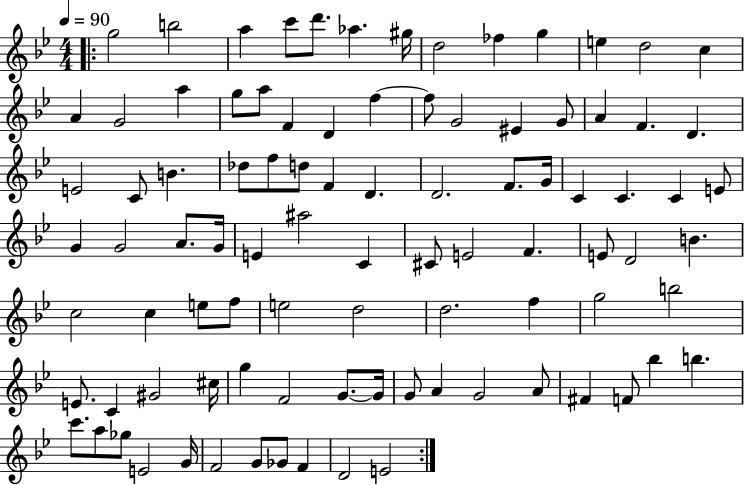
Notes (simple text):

G5/h B5/h A5/q C6/e D6/e. Ab5/q. G#5/s D5/h Fb5/q G5/q E5/q D5/h C5/q A4/q G4/h A5/q G5/e A5/e F4/q D4/q F5/q F5/e G4/h E#4/q G4/e A4/q F4/q. D4/q. E4/h C4/e B4/q. Db5/e F5/e D5/e F4/q D4/q. D4/h. F4/e. G4/s C4/q C4/q. C4/q E4/e G4/q G4/h A4/e. G4/s E4/q A#5/h C4/q C#4/e E4/h F4/q. E4/e D4/h B4/q. C5/h C5/q E5/e F5/e E5/h D5/h D5/h. F5/q G5/h B5/h E4/e. C4/q G#4/h C#5/s G5/q F4/h G4/e. G4/s G4/e A4/q G4/h A4/e F#4/q F4/e Bb5/q B5/q. C6/e. A5/e Gb5/e E4/h G4/s F4/h G4/e Gb4/e F4/q D4/h E4/h